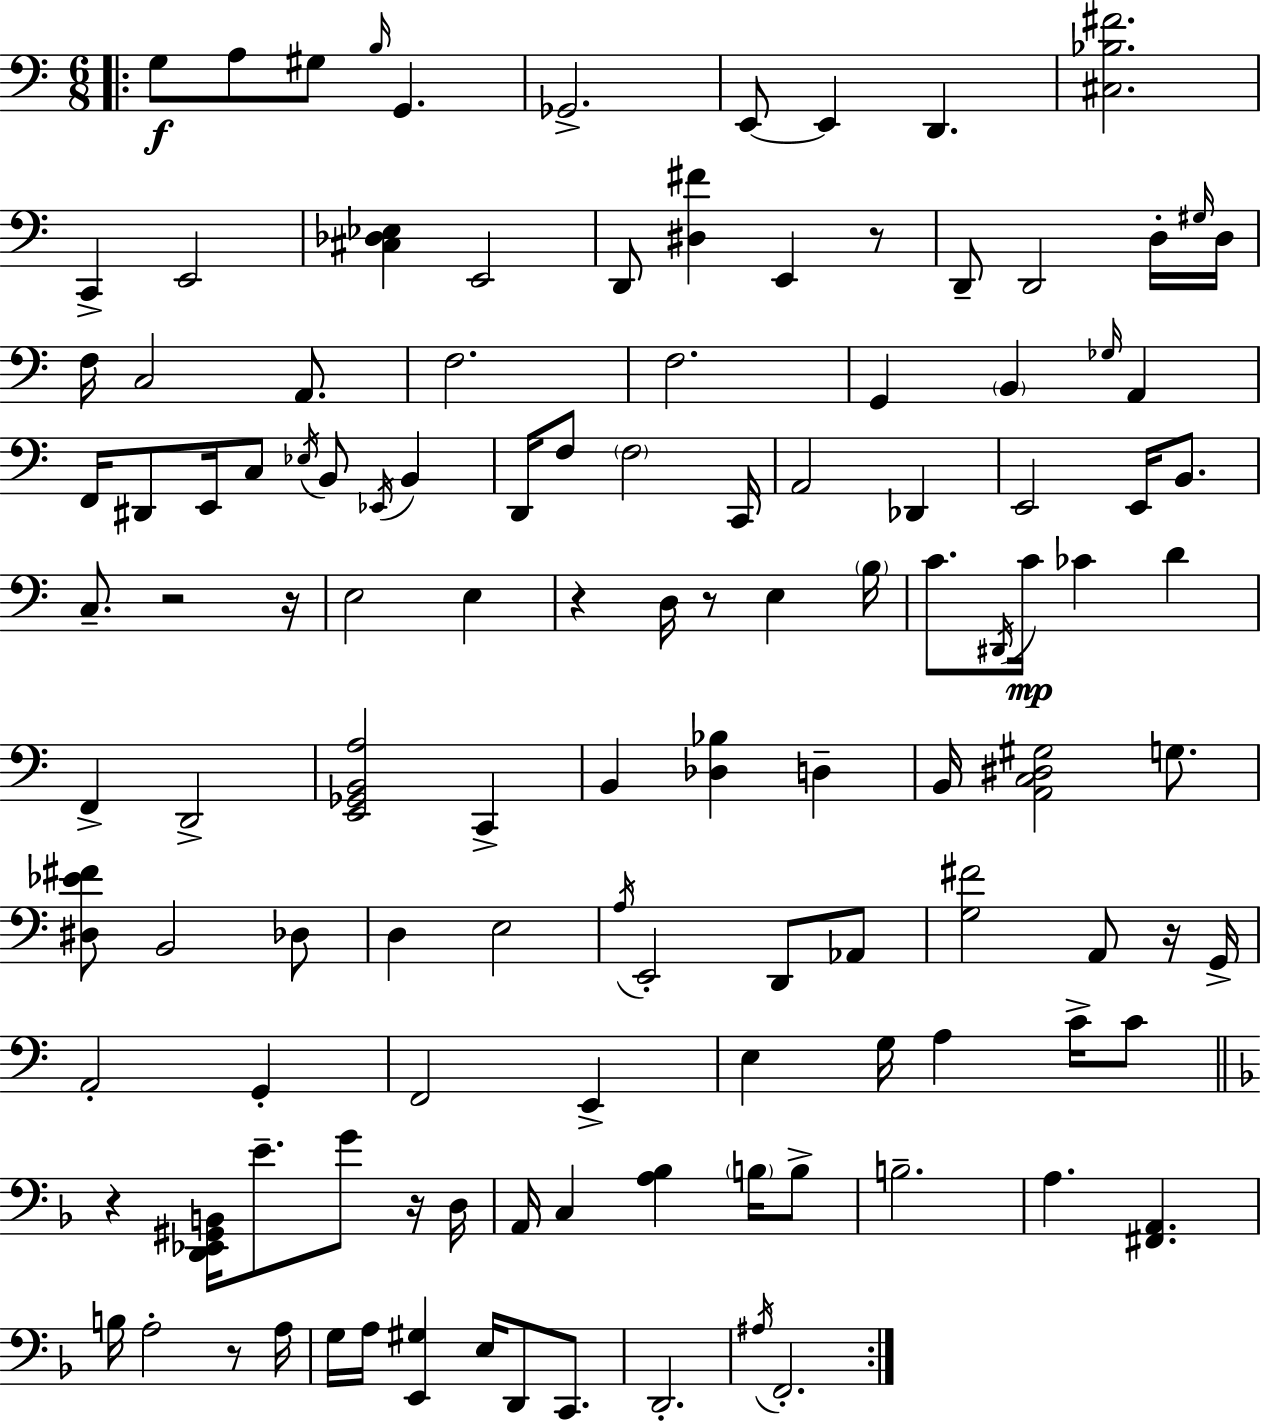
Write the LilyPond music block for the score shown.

{
  \clef bass
  \numericTimeSignature
  \time 6/8
  \key c \major
  \repeat volta 2 { \bar ".|:" g8\f a8 gis8 \grace { b16 } g,4. | ges,2.-> | e,8~ e,4 d,4. | <cis bes fis'>2. | \break c,4-> e,2 | <cis des ees>4 e,2 | d,8 <dis fis'>4 e,4 r8 | d,8-- d,2 d16-. \grace { gis16 } d16 | \break f16 c2 a,8. | f2. | f2. | g,4 \parenthesize b,4 \grace { ges16 } a,4 | \break f,16 dis,8 e,16 c8 \acciaccatura { ees16 } b,8 \acciaccatura { ees,16 } b,4 | d,16 f8 \parenthesize f2 c,16 | a,2 des,4 | e,2 e,16 b,8. | \break c8.-- r2 r16 | e2 e4 | r4 d16 r8 e4 \parenthesize b16 | c'8. \acciaccatura { dis,16 } c'16\mp ces'4 d'4 | \break f,4-> d,2-> | <e, ges, b, a>2 c,4-> | b,4 <des bes>4 d4-- | b,16 <a, c dis gis>2 g8. | \break <dis ees' fis'>8 b,2 des8 | d4 e2 | \acciaccatura { a16 } e,2-. d,8 aes,8 | <g fis'>2 a,8 r16 g,16-> | \break a,2-. g,4-. | f,2 e,4-> | e4 g16 a4 c'16-> c'8 | \bar "||" \break \key f \major r4 <d, ees, gis, b,>16 e'8.-- g'8 r16 d16 | a,16 c4 <a bes>4 \parenthesize b16 b8-> | b2.-- | a4. <fis, a,>4. | \break b16 a2-. r8 a16 | g16 a16 <e, gis>4 e16 d,8 c,8. | d,2.-. | \acciaccatura { ais16 } f,2.-. | \break }
}